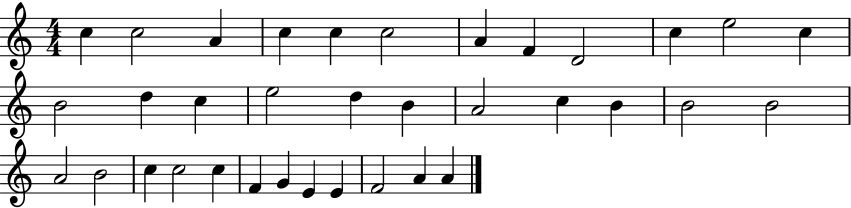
C5/q C5/h A4/q C5/q C5/q C5/h A4/q F4/q D4/h C5/q E5/h C5/q B4/h D5/q C5/q E5/h D5/q B4/q A4/h C5/q B4/q B4/h B4/h A4/h B4/h C5/q C5/h C5/q F4/q G4/q E4/q E4/q F4/h A4/q A4/q